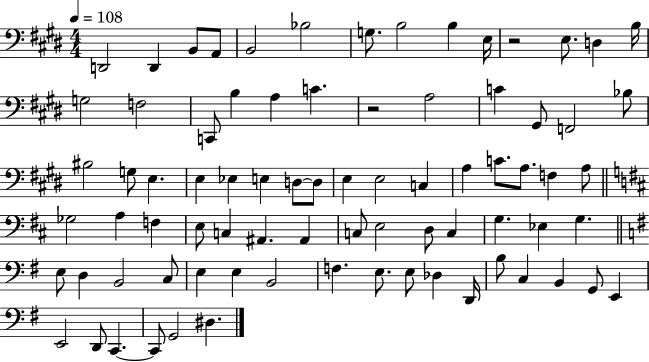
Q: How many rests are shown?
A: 2